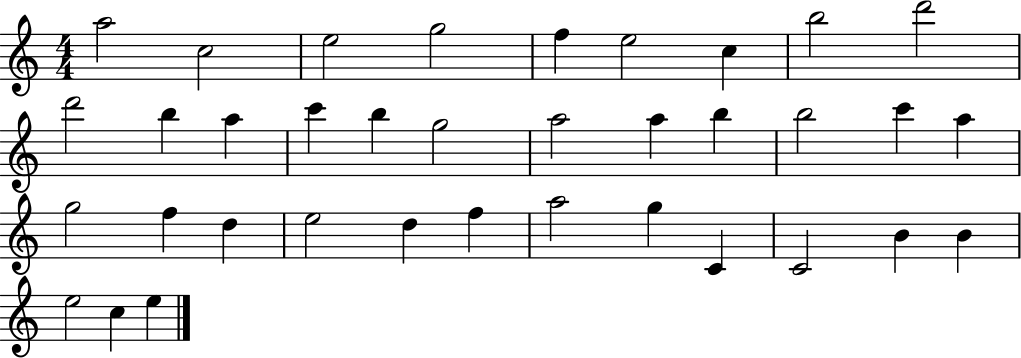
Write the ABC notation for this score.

X:1
T:
M:4/4
L:1/8
K:C
a4 c4 | e4 g4 | f2 e4 c2 | b4 d'4 |
d'4 b2 a2 | c'2 b2 g4 | a4 a2 b2 | b4 c'2 a2 |
g4 f2 d2 | e4 d2 f2 | a4 g2 C2 | C4 B2 B2 |
e4 c2 e2 |]